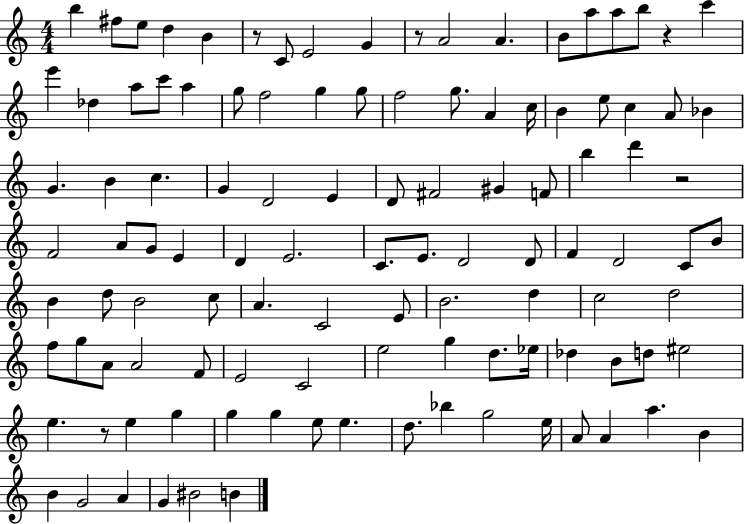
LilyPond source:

{
  \clef treble
  \numericTimeSignature
  \time 4/4
  \key c \major
  b''4 fis''8 e''8 d''4 b'4 | r8 c'8 e'2 g'4 | r8 a'2 a'4. | b'8 a''8 a''8 b''8 r4 c'''4 | \break e'''4 des''4 a''8 c'''8 a''4 | g''8 f''2 g''4 g''8 | f''2 g''8. a'4 c''16 | b'4 e''8 c''4 a'8 bes'4 | \break g'4. b'4 c''4. | g'4 d'2 e'4 | d'8 fis'2 gis'4 f'8 | b''4 d'''4 r2 | \break f'2 a'8 g'8 e'4 | d'4 e'2. | c'8. e'8. d'2 d'8 | f'4 d'2 c'8 b'8 | \break b'4 d''8 b'2 c''8 | a'4. c'2 e'8 | b'2. d''4 | c''2 d''2 | \break f''8 g''8 a'8 a'2 f'8 | e'2 c'2 | e''2 g''4 d''8. ees''16 | des''4 b'8 d''8 eis''2 | \break e''4. r8 e''4 g''4 | g''4 g''4 e''8 e''4. | d''8. bes''4 g''2 e''16 | a'8 a'4 a''4. b'4 | \break b'4 g'2 a'4 | g'4 bis'2 b'4 | \bar "|."
}